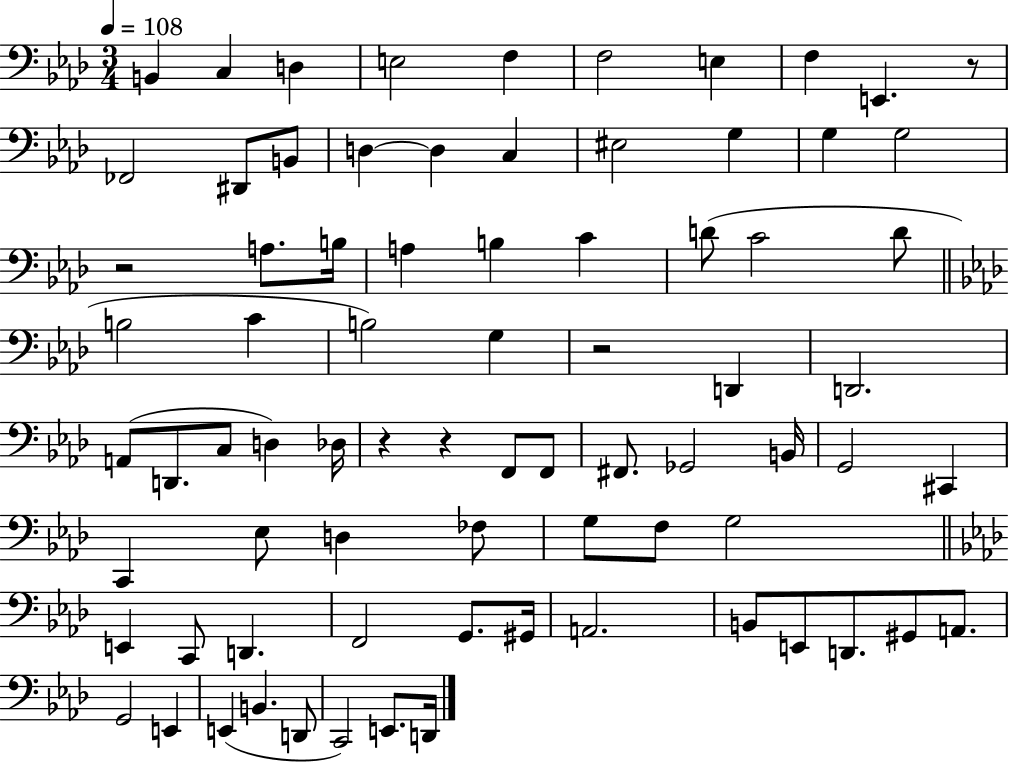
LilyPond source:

{
  \clef bass
  \numericTimeSignature
  \time 3/4
  \key aes \major
  \tempo 4 = 108
  b,4 c4 d4 | e2 f4 | f2 e4 | f4 e,4. r8 | \break fes,2 dis,8 b,8 | d4~ d4 c4 | eis2 g4 | g4 g2 | \break r2 a8. b16 | a4 b4 c'4 | d'8( c'2 d'8 | \bar "||" \break \key aes \major b2 c'4 | b2) g4 | r2 d,4 | d,2. | \break a,8( d,8. c8 d4) des16 | r4 r4 f,8 f,8 | fis,8. ges,2 b,16 | g,2 cis,4 | \break c,4 ees8 d4 fes8 | g8 f8 g2 | \bar "||" \break \key f \minor e,4 c,8 d,4. | f,2 g,8. gis,16 | a,2. | b,8 e,8 d,8. gis,8 a,8. | \break g,2 e,4 | e,4( b,4. d,8 | c,2) e,8. d,16 | \bar "|."
}